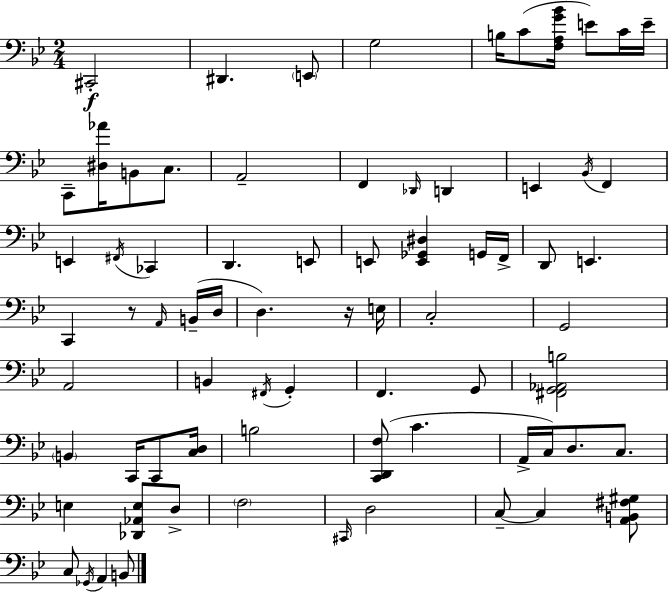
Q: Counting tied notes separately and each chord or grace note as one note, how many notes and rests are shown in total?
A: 73